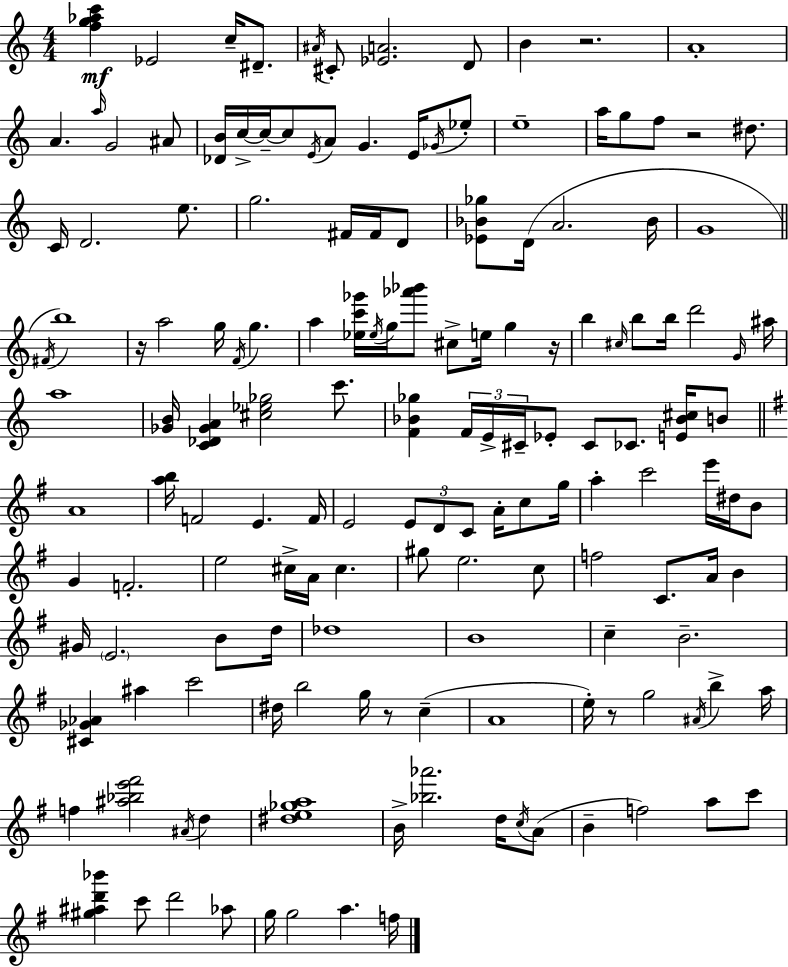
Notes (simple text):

[F5,G5,Ab5,C6]/q Eb4/h C5/s D#4/e. {A#4/s} C#4/e [Eb4,A4]/h. D4/e B4/q R/h. A4/w A4/q. {A5/s} G4/h A#4/e [Db4,B4]/s C5/s C5/s C5/e {E4/s} A4/e G4/q. E4/s {Gb4/s} Eb5/e E5/w A5/s G5/e F5/e R/h D#5/e. C4/s D4/h. E5/e. G5/h. F#4/s F#4/s D4/e [Eb4,Bb4,Gb5]/e D4/s A4/h. Bb4/s G4/w {F#4/s} B5/w R/s A5/h G5/s {F4/s} G5/q. A5/q [Eb5,C6,Gb6]/s {Eb5/s} G5/s [Ab6,Bb6]/e C#5/e E5/s G5/q R/s B5/q {C#5/s} B5/e B5/s D6/h {G4/s} A#5/s A5/w [Gb4,B4]/s [C4,Db4,Gb4,A4]/q [C#5,Eb5,Gb5]/h C6/e. [F4,Bb4,Gb5]/q 3(F4/s E4/s C#4/s) Eb4/e C#4/e Cb4/e. [E4,Bb4,C#5]/s B4/e A4/w [A5,B5]/s F4/h E4/q. F4/s E4/h 3(E4/e D4/e C4/e) A4/s C5/e G5/s A5/q C6/h E6/s D#5/s B4/e G4/q F4/h. E5/h C#5/s A4/s C#5/q. G#5/e E5/h. C5/e F5/h C4/e. A4/s B4/q G#4/s E4/h. B4/e D5/s Db5/w B4/w C5/q B4/h. [C#4,Gb4,Ab4]/q A#5/q C6/h D#5/s B5/h G5/s R/e C5/q A4/w E5/s R/e G5/h {A#4/s} B5/q A5/s F5/q [A#5,Bb5,E6,F#6]/h {A#4/s} D5/q [D#5,E5,Gb5,A5]/w B4/s [Bb5,Ab6]/h. D5/s {C5/s} A4/e B4/q F5/h A5/e C6/e [G#5,A#5,D6,Bb6]/q C6/e D6/h Ab5/e G5/s G5/h A5/q. F5/s